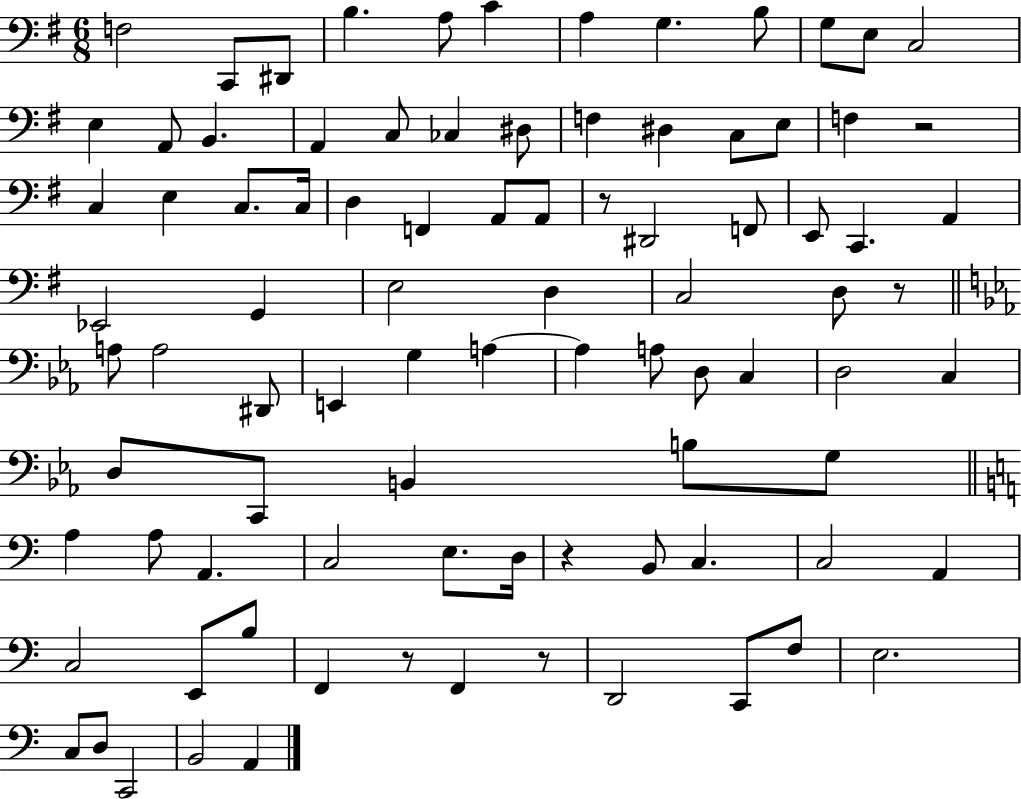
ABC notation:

X:1
T:
M:6/8
L:1/8
K:G clef=bass
=F,4 C,, ^D,, | B,3 A, C2 | A,2 G,3 B, | G, E, C,4 |
E,2 A,, B,,3 | A,,2 C, _C,2 ^D, | =F,2 ^D,2 C, E, | =F,2 z4 |
C,2 E,2 C,3/2 C,/2 | D,2 =F,,2 A,, A,, | z ^D,,4 =F,, | E,, C,,3 A,,2 |
_E,,4 G,,2 | E,4 D,2 | C,4 D, z ||
K:Cm clef=bass
=A, =A,4 ^D,, | =E,,2 G,2 =A,2- | =A,2 =A, D, C,2 | D,4 C,2 |
D, C,, =B,,2 =B, G, ||
K:Am clef=bass
A,2 A, A,,3 | C,4 E,3/2 D,/2 | z2 B,, C,3 | C,4 A,,2 |
C,4 E,, B, | F,,2 z F,,2 z | D,,4 C,, F, | E,6 |
C, D, C,,4 | B,,4 A,,2 |]